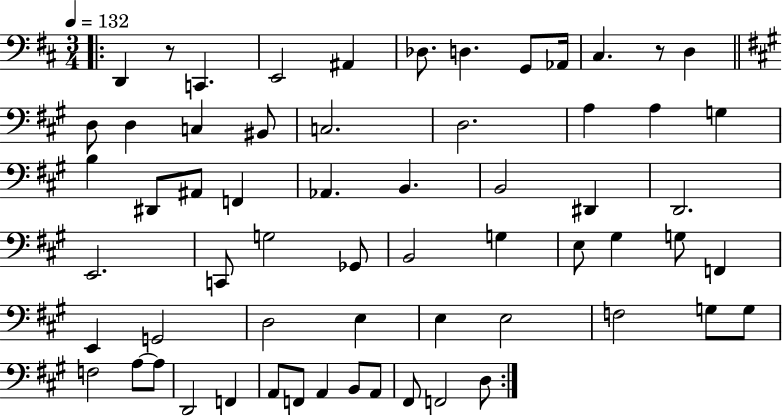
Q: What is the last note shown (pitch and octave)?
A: D3